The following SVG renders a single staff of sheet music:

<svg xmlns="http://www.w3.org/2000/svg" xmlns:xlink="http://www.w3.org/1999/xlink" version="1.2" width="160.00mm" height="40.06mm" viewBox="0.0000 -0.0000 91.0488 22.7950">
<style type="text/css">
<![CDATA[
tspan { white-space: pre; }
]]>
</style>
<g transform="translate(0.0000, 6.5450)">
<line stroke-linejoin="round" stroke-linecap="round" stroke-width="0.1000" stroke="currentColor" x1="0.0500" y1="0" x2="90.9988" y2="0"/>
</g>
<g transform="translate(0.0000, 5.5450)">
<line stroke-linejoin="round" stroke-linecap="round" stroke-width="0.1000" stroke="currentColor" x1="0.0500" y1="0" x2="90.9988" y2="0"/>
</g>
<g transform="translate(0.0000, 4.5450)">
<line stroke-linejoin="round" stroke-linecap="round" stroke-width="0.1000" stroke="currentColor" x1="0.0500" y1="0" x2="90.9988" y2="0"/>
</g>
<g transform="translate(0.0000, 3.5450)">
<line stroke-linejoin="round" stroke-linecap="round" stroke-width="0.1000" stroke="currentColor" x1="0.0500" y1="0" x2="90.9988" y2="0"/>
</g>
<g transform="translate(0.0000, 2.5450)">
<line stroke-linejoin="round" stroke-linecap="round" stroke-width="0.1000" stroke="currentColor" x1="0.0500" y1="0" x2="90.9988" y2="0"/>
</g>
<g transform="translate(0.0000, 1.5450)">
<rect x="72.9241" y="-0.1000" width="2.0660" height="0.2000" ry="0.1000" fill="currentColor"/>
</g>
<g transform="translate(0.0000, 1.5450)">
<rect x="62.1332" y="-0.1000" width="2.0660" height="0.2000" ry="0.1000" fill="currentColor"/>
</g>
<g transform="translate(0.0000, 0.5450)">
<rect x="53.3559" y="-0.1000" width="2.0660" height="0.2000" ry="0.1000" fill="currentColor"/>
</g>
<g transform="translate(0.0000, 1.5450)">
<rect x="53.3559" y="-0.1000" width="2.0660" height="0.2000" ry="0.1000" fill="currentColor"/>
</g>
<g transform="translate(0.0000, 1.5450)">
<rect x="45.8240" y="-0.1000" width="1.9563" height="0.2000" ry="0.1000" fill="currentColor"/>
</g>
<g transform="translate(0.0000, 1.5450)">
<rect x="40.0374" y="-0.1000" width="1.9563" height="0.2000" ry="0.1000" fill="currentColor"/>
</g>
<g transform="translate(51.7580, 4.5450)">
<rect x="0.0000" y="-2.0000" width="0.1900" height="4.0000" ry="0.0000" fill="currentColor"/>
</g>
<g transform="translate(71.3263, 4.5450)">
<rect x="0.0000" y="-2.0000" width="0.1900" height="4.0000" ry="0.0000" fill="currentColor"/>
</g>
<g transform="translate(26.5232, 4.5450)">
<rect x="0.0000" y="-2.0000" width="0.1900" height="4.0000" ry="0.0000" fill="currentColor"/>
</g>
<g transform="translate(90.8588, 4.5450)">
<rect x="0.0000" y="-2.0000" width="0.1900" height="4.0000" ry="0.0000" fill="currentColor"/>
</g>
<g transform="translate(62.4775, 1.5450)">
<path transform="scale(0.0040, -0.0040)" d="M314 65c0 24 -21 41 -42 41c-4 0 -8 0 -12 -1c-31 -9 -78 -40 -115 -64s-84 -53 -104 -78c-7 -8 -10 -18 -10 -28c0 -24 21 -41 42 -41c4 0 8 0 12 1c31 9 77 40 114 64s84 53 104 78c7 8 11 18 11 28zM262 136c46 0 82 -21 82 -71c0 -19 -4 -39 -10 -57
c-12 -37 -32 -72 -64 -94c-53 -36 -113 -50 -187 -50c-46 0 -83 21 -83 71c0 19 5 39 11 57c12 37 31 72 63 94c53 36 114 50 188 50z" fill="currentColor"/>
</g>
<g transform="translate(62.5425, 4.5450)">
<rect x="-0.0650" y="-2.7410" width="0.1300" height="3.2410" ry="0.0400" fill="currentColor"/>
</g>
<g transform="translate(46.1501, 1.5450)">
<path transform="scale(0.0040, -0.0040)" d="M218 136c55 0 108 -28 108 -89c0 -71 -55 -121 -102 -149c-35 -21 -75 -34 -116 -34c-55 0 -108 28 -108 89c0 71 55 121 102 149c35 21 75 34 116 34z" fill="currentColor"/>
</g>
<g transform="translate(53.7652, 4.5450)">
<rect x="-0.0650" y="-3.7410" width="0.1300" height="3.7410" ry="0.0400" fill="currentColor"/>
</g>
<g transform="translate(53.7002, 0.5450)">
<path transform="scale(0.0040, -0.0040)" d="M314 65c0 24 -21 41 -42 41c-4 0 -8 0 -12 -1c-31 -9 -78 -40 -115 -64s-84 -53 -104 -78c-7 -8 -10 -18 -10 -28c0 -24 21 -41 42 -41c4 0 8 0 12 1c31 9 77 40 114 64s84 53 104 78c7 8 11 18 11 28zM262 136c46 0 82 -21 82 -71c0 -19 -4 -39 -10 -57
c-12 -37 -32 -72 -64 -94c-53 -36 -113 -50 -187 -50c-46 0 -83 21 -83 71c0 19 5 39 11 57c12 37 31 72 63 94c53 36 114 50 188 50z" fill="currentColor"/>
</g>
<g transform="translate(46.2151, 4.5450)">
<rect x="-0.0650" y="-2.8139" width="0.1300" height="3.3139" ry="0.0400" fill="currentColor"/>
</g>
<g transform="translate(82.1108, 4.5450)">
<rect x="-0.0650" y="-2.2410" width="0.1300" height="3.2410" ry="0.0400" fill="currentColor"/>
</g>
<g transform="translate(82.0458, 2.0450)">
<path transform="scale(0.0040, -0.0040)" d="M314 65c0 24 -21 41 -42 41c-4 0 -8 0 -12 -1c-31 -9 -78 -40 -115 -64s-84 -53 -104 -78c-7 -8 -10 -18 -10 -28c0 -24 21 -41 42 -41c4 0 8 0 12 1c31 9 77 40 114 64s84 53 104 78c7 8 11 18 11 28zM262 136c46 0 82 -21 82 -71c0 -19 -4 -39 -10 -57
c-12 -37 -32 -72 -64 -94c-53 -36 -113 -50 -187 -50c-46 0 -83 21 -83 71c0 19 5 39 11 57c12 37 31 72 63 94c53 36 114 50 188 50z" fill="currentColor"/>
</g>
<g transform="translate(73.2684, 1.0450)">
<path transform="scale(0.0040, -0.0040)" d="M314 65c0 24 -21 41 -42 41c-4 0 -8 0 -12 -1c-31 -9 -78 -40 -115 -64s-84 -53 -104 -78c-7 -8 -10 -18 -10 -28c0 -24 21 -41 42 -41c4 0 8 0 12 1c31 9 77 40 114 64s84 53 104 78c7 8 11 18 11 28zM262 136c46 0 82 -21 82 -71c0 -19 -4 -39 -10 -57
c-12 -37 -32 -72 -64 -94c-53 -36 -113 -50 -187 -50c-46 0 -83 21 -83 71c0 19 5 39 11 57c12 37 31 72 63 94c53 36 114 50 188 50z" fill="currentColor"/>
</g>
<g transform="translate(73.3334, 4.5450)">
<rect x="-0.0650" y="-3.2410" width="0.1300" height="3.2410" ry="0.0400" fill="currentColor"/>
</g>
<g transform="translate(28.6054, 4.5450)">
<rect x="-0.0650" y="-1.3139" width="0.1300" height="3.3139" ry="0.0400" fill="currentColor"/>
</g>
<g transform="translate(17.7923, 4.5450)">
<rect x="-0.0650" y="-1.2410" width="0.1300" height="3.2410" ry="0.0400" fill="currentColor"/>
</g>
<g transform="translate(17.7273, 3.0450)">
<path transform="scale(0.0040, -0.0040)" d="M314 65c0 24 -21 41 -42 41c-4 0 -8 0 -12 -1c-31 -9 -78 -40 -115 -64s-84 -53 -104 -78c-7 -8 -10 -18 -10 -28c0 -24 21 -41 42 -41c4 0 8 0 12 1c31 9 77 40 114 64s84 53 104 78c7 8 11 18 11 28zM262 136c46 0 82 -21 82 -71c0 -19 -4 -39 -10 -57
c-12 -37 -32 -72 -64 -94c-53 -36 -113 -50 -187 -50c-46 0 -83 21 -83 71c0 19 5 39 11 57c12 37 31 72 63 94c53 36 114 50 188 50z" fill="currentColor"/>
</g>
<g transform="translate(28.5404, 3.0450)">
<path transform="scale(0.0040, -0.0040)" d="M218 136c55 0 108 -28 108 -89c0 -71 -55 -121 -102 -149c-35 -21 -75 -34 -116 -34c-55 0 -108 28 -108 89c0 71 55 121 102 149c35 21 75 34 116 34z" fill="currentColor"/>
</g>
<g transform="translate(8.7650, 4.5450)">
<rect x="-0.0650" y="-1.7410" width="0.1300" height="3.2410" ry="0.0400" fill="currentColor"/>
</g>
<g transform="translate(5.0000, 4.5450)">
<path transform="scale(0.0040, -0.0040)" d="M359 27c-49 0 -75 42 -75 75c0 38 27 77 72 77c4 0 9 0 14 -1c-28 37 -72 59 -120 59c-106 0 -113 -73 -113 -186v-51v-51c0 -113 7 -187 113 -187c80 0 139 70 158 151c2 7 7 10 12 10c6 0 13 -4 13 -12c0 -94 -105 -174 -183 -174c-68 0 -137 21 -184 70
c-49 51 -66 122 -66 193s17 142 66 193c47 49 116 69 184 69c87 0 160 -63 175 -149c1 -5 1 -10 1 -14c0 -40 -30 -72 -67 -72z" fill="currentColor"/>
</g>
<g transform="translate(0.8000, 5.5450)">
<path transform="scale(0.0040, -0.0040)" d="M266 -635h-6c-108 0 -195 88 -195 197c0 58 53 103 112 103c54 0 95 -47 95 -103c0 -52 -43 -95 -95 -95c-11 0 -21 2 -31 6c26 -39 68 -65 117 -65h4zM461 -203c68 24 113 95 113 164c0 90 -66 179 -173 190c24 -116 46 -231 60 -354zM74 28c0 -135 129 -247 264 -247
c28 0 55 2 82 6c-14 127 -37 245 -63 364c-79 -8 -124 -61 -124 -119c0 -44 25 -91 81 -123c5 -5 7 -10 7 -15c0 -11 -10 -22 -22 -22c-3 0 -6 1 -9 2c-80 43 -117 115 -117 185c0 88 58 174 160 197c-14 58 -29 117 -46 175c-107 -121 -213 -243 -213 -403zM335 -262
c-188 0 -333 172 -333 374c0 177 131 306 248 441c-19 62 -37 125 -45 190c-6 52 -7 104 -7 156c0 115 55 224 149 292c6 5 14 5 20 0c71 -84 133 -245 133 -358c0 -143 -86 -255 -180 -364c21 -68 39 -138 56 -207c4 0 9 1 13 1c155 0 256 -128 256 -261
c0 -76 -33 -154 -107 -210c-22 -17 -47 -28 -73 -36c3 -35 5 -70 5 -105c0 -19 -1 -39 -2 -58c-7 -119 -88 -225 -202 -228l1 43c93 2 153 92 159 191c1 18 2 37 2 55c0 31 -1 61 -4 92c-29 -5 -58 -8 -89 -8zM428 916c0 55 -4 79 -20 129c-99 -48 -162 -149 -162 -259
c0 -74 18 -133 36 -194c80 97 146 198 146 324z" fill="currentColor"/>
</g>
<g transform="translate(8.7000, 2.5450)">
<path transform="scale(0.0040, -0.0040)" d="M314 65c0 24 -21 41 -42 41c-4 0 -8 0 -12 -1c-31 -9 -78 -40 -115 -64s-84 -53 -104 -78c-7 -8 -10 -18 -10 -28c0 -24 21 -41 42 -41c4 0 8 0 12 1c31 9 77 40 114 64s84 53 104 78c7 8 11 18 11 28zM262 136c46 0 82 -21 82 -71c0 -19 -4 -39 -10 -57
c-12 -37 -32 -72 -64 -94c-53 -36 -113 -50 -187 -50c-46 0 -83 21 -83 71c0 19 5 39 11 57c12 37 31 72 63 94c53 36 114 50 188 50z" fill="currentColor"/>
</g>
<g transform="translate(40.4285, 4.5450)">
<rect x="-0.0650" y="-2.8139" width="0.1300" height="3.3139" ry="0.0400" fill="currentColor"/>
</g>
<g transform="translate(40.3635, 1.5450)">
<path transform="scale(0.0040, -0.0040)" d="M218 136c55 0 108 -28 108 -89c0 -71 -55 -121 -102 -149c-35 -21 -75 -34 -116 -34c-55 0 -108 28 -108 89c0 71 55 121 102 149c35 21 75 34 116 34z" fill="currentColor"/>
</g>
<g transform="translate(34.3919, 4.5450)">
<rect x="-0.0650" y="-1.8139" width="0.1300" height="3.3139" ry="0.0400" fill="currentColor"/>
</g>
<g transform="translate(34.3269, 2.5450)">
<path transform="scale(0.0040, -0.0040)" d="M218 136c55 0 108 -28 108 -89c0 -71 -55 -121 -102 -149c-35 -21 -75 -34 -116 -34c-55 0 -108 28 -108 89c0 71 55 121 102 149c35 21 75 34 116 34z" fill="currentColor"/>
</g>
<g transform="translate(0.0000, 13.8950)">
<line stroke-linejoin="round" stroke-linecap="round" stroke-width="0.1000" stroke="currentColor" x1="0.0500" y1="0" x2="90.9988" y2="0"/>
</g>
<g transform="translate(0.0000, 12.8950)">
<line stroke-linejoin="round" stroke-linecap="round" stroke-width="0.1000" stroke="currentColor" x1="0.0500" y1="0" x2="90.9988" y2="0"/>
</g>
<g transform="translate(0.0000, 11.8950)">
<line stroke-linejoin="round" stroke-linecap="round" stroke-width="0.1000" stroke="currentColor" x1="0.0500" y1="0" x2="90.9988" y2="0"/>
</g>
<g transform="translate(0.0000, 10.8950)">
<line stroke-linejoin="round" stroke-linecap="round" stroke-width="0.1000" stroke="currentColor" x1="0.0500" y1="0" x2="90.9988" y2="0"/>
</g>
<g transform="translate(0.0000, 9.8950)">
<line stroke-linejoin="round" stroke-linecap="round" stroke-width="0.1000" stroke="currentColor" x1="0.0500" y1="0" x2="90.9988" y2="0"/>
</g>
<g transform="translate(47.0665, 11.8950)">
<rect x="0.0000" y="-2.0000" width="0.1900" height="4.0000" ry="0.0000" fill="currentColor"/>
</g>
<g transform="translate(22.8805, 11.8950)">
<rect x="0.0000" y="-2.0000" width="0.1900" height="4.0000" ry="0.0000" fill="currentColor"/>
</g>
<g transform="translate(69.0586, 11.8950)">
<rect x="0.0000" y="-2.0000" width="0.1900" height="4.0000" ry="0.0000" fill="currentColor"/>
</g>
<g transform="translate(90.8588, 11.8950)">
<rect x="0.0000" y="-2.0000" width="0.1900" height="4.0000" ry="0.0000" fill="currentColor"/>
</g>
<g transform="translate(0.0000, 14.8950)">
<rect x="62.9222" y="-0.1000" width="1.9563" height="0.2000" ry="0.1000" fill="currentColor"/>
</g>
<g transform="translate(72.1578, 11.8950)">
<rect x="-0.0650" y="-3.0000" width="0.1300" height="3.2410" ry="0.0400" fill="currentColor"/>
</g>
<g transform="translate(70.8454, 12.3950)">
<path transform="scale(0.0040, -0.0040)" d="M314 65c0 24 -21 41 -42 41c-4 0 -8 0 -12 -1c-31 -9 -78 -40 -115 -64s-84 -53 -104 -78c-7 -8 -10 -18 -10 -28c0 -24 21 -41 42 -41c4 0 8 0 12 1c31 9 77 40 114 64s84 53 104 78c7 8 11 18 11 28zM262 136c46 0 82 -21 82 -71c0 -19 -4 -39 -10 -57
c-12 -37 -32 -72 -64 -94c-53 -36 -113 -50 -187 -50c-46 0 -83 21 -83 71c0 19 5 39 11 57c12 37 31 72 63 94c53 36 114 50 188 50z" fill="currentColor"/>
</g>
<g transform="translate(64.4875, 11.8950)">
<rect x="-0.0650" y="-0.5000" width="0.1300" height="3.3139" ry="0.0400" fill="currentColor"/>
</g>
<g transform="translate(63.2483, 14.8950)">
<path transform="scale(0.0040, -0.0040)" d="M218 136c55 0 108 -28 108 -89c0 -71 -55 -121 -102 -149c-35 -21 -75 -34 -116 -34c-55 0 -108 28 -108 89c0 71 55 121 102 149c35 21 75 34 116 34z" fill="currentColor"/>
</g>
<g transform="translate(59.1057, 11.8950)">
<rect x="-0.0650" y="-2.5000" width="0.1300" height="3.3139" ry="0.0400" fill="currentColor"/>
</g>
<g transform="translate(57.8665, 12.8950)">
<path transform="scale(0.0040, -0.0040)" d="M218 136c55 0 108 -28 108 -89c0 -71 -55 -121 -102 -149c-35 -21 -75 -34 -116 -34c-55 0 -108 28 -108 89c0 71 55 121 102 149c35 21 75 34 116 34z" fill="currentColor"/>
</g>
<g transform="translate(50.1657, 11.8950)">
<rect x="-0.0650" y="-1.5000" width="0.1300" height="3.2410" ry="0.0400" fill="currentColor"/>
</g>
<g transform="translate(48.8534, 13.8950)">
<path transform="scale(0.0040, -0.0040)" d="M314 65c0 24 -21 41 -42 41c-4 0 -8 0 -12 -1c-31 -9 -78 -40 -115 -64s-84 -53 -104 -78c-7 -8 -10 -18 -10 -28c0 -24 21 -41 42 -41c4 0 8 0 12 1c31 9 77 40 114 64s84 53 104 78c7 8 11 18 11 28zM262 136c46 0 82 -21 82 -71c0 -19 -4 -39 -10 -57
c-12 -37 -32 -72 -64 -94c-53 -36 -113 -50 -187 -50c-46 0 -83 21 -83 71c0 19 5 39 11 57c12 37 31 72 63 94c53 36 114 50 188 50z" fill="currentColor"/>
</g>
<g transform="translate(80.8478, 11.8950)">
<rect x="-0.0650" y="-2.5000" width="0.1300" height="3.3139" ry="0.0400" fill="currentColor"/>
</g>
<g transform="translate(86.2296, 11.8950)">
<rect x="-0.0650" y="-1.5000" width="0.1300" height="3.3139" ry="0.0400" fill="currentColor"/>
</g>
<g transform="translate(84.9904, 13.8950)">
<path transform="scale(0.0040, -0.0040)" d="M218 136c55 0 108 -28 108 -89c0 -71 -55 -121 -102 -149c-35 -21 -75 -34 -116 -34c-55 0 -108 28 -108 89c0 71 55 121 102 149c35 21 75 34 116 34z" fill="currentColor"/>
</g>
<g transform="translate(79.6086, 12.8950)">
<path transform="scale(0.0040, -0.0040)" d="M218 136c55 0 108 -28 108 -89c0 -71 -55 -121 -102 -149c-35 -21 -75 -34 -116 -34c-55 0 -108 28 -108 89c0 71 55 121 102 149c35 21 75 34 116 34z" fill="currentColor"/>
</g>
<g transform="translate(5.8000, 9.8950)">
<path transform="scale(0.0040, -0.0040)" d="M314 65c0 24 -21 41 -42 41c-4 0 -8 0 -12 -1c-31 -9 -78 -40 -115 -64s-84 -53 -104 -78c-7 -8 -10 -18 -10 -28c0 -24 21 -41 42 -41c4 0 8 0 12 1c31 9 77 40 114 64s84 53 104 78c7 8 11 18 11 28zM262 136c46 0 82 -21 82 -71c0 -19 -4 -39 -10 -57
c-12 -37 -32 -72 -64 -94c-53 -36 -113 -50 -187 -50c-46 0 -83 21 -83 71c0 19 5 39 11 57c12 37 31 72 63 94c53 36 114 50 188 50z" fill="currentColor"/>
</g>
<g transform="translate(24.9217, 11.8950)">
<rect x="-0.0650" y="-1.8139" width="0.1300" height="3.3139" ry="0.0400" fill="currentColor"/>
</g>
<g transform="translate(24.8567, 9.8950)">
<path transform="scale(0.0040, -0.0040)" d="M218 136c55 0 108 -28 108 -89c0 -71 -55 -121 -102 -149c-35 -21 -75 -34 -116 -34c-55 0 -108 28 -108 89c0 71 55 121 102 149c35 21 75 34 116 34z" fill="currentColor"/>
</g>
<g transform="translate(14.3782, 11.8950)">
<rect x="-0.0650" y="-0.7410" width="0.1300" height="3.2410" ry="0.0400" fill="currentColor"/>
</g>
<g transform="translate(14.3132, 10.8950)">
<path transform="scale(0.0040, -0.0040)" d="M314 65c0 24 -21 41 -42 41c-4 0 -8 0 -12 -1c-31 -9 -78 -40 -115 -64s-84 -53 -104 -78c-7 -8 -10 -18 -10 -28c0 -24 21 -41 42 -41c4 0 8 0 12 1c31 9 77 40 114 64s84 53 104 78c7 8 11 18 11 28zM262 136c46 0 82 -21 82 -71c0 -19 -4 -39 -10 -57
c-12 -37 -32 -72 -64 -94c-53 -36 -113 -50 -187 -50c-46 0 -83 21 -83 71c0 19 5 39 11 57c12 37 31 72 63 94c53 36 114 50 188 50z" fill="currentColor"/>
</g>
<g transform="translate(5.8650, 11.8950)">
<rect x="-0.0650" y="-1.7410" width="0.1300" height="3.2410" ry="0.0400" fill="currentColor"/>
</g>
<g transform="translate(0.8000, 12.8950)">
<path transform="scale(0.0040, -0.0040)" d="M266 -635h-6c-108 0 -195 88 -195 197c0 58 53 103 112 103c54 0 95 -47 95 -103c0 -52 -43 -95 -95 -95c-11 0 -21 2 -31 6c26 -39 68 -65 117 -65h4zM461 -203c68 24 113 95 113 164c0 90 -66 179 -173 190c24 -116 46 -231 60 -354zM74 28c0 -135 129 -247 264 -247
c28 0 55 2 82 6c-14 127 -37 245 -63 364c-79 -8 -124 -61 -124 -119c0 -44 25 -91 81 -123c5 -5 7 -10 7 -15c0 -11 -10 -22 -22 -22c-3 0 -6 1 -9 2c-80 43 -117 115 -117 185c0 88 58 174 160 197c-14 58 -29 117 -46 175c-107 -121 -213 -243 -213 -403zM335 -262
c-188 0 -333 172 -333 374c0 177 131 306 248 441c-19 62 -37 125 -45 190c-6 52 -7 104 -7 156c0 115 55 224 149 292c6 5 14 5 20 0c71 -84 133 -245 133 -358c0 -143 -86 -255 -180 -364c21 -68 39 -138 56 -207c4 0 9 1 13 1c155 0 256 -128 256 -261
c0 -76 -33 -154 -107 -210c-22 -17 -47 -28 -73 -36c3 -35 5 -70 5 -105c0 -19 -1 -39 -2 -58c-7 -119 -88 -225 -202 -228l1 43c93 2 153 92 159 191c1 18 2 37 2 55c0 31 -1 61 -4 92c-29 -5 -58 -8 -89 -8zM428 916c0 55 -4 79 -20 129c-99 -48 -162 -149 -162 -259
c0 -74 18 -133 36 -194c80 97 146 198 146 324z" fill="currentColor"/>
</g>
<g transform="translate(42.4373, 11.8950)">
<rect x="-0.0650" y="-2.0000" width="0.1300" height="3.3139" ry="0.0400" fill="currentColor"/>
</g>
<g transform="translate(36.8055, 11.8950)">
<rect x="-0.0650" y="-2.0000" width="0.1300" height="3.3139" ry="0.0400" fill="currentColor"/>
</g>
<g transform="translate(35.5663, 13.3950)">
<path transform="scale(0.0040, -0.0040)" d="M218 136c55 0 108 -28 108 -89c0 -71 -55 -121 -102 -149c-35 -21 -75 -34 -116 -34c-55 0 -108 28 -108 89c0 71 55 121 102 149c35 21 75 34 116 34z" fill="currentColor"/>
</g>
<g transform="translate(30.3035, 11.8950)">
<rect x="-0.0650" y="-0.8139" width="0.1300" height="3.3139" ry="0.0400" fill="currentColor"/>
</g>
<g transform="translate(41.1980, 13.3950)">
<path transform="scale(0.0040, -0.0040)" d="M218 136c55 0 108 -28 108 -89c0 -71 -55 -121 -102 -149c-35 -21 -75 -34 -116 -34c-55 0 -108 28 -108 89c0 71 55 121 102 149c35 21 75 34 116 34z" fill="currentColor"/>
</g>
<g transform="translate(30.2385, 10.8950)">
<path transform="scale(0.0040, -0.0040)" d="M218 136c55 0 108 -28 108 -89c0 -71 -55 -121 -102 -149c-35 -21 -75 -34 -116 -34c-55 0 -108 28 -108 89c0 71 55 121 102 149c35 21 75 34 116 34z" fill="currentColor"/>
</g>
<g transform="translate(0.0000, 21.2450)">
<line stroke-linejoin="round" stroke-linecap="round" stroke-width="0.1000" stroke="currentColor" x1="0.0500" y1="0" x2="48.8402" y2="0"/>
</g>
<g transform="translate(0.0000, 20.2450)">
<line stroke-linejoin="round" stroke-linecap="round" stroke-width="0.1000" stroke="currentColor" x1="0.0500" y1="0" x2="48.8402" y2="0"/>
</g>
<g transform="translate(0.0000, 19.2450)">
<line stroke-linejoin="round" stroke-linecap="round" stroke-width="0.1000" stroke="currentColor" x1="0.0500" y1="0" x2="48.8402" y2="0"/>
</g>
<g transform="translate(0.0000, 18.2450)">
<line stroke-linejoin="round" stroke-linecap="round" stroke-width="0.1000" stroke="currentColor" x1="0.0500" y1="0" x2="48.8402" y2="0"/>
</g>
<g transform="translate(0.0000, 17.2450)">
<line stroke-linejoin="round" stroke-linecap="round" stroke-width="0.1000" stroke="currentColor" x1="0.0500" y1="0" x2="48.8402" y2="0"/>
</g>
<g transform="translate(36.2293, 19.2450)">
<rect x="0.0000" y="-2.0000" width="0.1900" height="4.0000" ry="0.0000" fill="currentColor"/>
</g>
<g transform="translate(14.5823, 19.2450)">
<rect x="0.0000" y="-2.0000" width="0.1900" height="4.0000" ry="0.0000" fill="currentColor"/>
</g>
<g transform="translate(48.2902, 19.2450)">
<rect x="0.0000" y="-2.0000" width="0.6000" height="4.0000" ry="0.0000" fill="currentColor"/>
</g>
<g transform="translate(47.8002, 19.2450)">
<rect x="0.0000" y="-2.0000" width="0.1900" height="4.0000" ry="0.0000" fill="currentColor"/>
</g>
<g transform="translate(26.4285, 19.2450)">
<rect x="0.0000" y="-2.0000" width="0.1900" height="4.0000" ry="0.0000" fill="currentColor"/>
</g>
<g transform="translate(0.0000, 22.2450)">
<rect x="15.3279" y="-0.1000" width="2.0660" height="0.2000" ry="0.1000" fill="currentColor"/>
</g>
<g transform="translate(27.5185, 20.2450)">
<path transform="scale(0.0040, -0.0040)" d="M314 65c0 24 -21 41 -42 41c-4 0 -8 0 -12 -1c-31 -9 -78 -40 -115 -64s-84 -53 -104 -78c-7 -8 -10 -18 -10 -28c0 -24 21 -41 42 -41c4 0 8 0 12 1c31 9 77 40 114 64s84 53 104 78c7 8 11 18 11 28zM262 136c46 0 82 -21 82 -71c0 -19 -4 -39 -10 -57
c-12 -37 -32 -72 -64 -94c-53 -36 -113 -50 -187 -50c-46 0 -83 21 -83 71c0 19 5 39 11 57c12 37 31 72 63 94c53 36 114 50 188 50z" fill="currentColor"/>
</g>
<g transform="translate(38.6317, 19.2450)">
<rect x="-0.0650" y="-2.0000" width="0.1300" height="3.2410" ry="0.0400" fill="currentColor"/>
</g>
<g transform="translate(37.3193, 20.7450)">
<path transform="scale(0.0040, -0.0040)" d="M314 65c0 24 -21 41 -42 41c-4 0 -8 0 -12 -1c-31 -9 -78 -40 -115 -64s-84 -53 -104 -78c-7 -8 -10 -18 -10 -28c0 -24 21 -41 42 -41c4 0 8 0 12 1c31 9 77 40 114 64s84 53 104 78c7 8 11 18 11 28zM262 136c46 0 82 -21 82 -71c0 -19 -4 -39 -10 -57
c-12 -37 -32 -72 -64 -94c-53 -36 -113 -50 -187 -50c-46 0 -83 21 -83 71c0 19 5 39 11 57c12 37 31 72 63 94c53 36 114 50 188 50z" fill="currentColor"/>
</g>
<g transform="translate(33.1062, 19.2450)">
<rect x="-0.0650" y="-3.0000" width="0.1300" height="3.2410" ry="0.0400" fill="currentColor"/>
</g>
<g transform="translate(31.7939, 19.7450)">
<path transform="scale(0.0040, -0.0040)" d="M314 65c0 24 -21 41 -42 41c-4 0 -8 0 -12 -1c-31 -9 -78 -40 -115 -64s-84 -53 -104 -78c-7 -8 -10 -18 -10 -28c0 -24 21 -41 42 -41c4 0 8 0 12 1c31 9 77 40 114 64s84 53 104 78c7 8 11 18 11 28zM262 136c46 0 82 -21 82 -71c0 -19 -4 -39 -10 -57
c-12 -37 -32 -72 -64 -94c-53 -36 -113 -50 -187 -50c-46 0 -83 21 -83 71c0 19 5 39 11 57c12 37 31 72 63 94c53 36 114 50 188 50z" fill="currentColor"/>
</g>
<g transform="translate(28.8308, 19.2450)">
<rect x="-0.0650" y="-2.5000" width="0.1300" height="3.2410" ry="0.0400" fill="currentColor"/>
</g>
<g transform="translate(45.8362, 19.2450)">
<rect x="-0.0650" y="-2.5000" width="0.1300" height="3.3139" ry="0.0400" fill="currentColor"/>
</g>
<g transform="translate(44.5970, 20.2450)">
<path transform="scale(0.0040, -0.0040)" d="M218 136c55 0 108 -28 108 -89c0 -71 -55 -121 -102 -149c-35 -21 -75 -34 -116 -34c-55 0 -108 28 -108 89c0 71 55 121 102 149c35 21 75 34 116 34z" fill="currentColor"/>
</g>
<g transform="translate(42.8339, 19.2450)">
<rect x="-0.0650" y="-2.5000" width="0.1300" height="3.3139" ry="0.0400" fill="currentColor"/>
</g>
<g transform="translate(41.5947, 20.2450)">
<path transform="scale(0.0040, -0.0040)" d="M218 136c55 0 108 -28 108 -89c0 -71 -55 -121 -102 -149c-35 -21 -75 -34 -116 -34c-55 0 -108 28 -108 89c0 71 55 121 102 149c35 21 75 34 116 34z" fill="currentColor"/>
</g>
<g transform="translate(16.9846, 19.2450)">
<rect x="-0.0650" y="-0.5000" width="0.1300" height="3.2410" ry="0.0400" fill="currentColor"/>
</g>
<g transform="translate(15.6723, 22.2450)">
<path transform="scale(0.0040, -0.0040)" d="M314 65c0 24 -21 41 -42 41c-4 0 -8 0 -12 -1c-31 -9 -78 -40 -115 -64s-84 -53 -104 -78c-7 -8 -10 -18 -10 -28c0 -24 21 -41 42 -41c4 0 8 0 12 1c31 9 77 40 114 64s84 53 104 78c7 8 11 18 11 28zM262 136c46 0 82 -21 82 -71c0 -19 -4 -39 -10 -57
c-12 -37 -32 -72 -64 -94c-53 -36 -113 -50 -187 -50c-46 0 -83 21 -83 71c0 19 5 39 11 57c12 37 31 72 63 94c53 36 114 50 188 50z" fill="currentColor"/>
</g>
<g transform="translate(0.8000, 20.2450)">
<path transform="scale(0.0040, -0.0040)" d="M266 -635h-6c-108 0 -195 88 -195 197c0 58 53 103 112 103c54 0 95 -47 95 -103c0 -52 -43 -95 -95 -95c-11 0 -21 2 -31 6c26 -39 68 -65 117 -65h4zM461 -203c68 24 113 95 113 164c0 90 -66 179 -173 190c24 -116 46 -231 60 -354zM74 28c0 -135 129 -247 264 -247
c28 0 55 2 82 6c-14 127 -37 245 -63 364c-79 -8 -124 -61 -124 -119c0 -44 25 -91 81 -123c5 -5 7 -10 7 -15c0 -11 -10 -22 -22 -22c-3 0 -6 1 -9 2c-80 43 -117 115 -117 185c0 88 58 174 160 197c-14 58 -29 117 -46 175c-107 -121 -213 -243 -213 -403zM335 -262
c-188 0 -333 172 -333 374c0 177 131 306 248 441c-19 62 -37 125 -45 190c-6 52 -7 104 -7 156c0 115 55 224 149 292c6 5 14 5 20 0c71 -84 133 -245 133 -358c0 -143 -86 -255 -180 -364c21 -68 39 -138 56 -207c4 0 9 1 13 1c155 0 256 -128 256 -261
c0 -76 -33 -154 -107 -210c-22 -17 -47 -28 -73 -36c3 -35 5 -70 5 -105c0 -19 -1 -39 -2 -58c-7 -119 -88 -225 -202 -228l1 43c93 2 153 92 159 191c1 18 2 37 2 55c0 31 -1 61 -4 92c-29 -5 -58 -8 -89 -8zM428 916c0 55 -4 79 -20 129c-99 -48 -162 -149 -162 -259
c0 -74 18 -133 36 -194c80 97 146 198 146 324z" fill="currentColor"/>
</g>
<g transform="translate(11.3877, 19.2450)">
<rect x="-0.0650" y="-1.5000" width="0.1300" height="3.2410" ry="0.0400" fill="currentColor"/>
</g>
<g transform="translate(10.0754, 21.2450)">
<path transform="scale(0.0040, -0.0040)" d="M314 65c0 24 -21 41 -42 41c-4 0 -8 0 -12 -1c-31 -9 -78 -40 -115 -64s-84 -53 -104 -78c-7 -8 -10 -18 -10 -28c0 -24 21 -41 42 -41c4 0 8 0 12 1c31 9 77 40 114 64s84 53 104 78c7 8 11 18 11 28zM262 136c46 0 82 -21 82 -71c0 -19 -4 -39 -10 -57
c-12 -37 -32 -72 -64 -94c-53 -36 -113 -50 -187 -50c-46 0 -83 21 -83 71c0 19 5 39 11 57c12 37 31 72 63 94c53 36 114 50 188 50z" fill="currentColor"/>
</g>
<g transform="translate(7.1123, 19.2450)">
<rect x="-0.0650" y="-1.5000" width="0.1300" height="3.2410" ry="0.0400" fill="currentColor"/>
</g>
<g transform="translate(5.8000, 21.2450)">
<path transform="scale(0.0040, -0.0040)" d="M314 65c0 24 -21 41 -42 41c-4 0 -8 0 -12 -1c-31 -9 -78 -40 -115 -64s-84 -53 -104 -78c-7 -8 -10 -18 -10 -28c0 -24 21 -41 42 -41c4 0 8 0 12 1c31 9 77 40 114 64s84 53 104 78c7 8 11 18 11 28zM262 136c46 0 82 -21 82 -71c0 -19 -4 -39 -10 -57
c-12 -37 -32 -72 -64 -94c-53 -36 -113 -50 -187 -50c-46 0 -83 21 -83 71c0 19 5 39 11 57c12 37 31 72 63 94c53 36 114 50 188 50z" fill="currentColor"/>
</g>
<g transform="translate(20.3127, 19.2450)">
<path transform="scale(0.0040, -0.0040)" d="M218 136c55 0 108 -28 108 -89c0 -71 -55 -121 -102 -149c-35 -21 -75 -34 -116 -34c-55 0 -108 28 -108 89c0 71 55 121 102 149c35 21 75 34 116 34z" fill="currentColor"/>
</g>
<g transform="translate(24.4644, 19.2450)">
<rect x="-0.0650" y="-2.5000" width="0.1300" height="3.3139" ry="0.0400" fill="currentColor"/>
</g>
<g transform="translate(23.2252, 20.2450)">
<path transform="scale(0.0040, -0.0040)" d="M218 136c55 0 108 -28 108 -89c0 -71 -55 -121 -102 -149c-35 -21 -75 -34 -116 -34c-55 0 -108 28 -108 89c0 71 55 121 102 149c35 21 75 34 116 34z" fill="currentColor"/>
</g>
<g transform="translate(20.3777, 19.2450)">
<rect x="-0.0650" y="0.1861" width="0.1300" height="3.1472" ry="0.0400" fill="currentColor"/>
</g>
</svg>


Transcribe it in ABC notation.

X:1
T:
M:C
L:1/8
K:C
f4 e4 | e2 f2 a2 a2 | c'4 a4 | b4 g4 |
f4 d4 | f2 d2 F2 F2 | E4 G2 C2 | A4 G2 E2 |
E4 E4 | C4 B2 G2 | G4 A4 | F4 G2 G2 |]